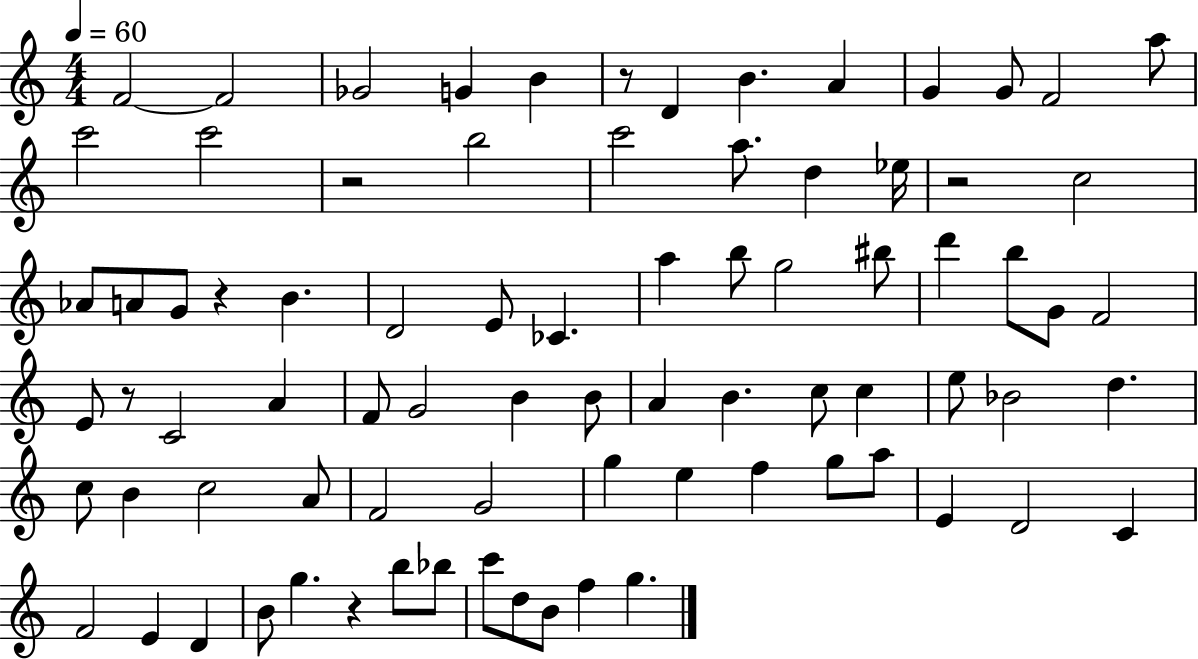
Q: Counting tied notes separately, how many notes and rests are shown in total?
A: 81